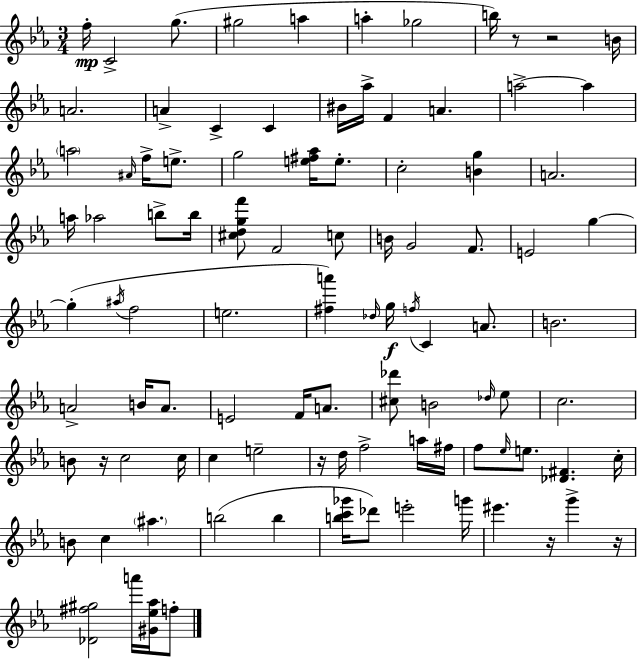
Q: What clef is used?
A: treble